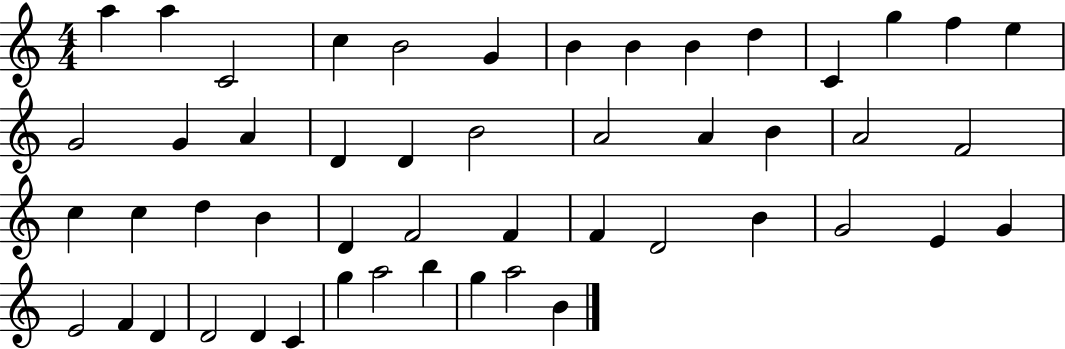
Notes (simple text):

A5/q A5/q C4/h C5/q B4/h G4/q B4/q B4/q B4/q D5/q C4/q G5/q F5/q E5/q G4/h G4/q A4/q D4/q D4/q B4/h A4/h A4/q B4/q A4/h F4/h C5/q C5/q D5/q B4/q D4/q F4/h F4/q F4/q D4/h B4/q G4/h E4/q G4/q E4/h F4/q D4/q D4/h D4/q C4/q G5/q A5/h B5/q G5/q A5/h B4/q